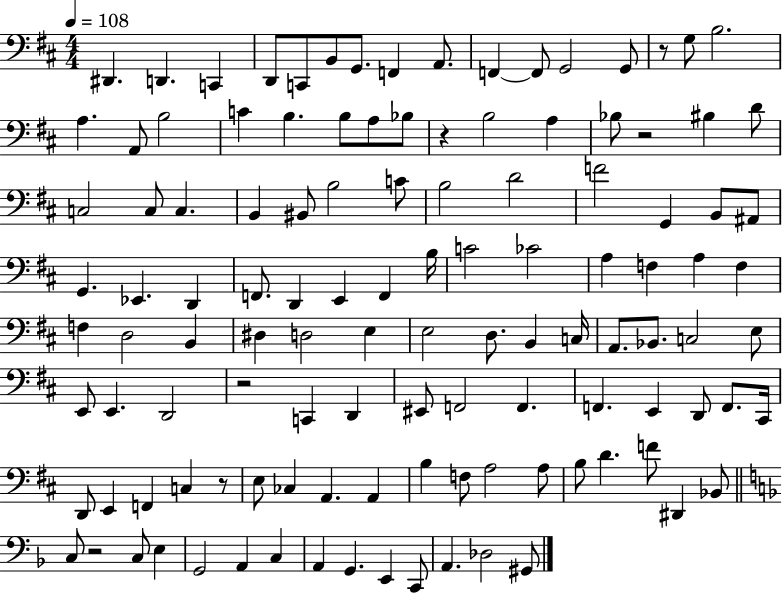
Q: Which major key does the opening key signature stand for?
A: D major